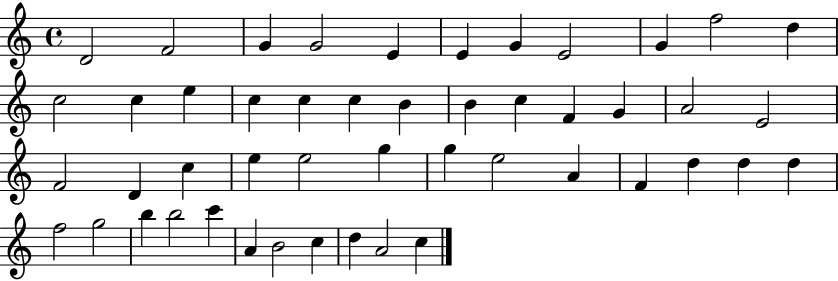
D4/h F4/h G4/q G4/h E4/q E4/q G4/q E4/h G4/q F5/h D5/q C5/h C5/q E5/q C5/q C5/q C5/q B4/q B4/q C5/q F4/q G4/q A4/h E4/h F4/h D4/q C5/q E5/q E5/h G5/q G5/q E5/h A4/q F4/q D5/q D5/q D5/q F5/h G5/h B5/q B5/h C6/q A4/q B4/h C5/q D5/q A4/h C5/q